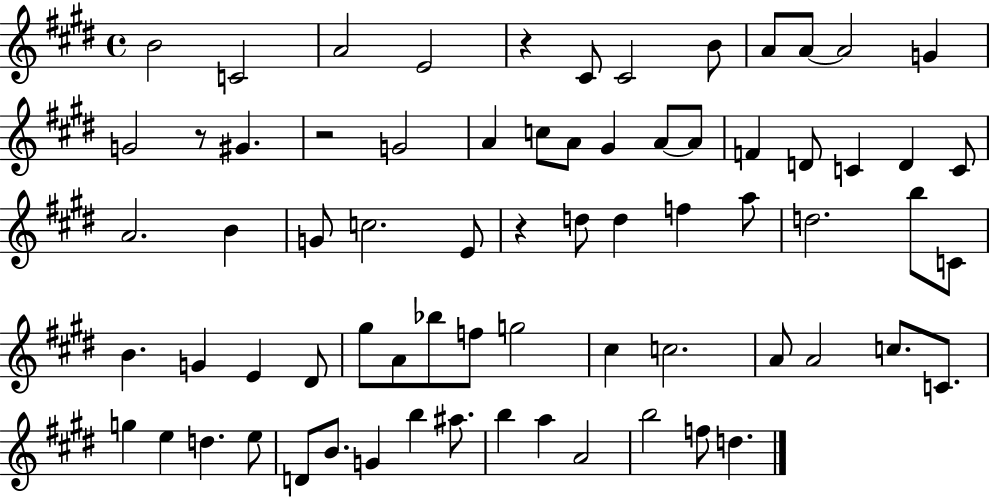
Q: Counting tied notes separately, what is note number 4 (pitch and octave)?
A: E4